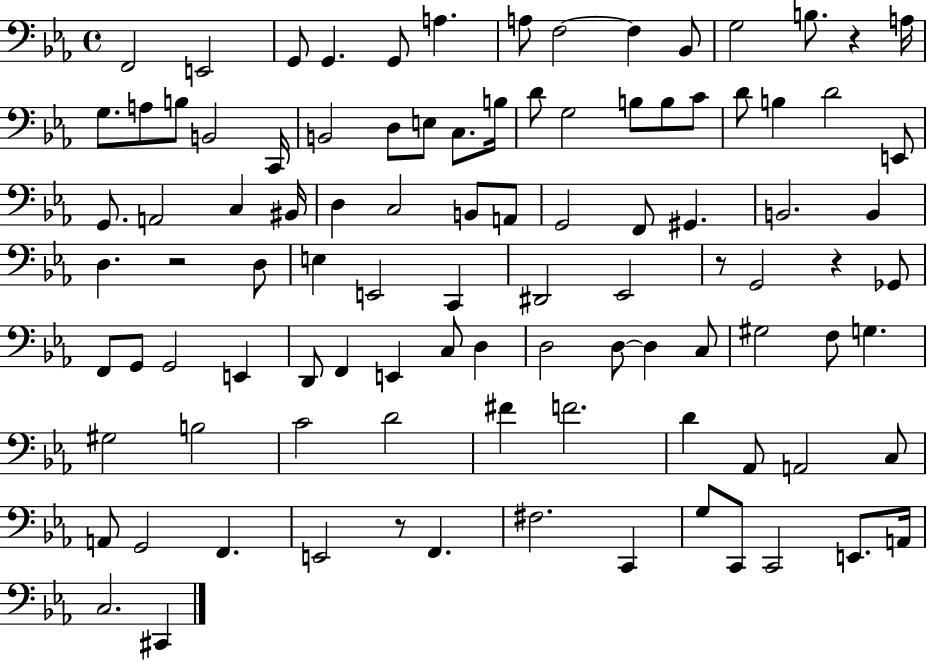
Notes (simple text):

F2/h E2/h G2/e G2/q. G2/e A3/q. A3/e F3/h F3/q Bb2/e G3/h B3/e. R/q A3/s G3/e. A3/e B3/e B2/h C2/s B2/h D3/e E3/e C3/e. B3/s D4/e G3/h B3/e B3/e C4/e D4/e B3/q D4/h E2/e G2/e. A2/h C3/q B#2/s D3/q C3/h B2/e A2/e G2/h F2/e G#2/q. B2/h. B2/q D3/q. R/h D3/e E3/q E2/h C2/q D#2/h Eb2/h R/e G2/h R/q Gb2/e F2/e G2/e G2/h E2/q D2/e F2/q E2/q C3/e D3/q D3/h D3/e D3/q C3/e G#3/h F3/e G3/q. G#3/h B3/h C4/h D4/h F#4/q F4/h. D4/q Ab2/e A2/h C3/e A2/e G2/h F2/q. E2/h R/e F2/q. F#3/h. C2/q G3/e C2/e C2/h E2/e. A2/s C3/h. C#2/q